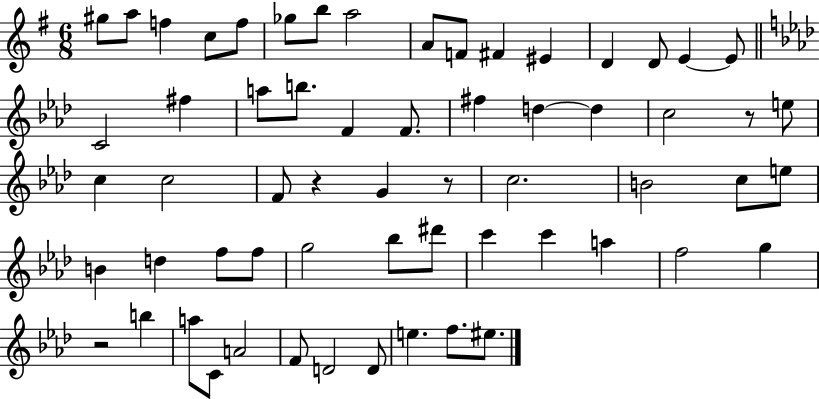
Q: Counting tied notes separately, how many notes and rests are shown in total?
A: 61